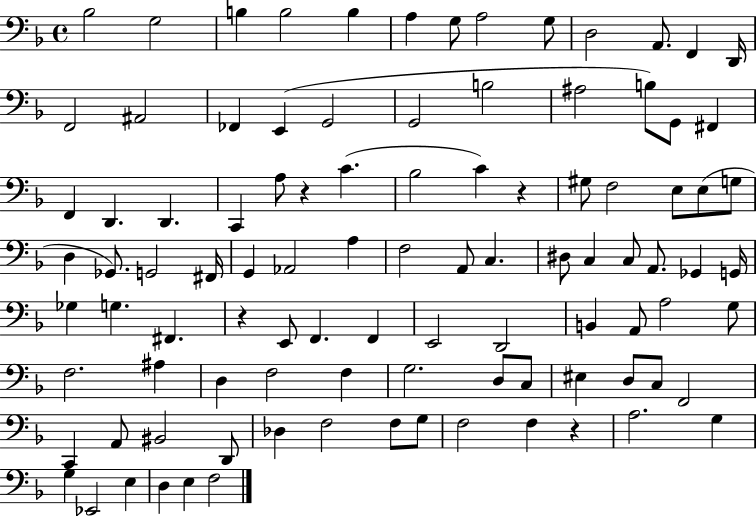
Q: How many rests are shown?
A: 4